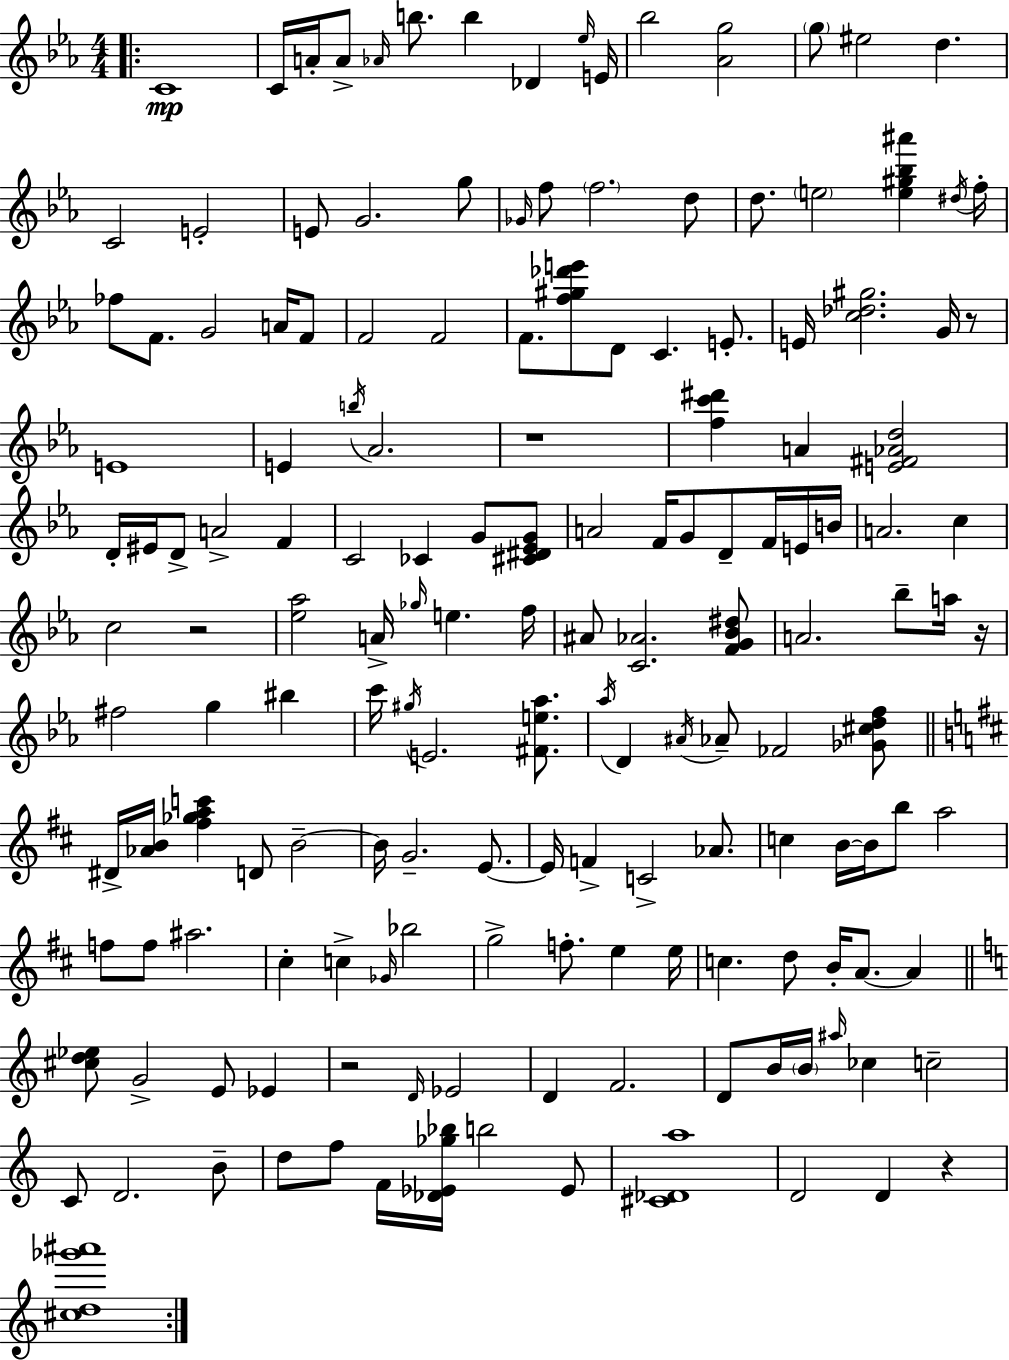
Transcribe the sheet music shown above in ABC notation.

X:1
T:
M:4/4
L:1/8
K:Eb
|: !mp!C8 | C/2 .=A/2 !accent!=A {_A/2} =b3/2 =b2 _D2 {e/2} =E/2 | b4 [Ag]4 | g ^e4 d3 |
C4 .=E4 | =E G6 g | {_G/2} f f6 d | d3/2 =e4 [=e^gb^a']2 {/^d/2} .f/2 |
_f =F3/2 G4 =A/2 =F | F4 F4 | F3/2 [f^g_d'=e'] =D C3 .=E3/2 | =E/2 [c_d^g]6 =G/2 z |
=E8 | =E2 {/=b/2} A6 | z8 | [fc'^d']2 =A2 [=E^F_A=d]4 |
.D/2 ^E/2 !accent!D !accent!=A4 F2 | C4 _C2 G [^C^DEG] | =A4 F/2 G !tenuto!D F/2 =E/2 =B/2 | =A6 c2 |
c4 z4 | [ea]4 !accent!=A/2 {_g/2} =e3 f/2 | ^A [C_A]6 [FGB^d] | =A6 !tenuto!b =a/2 z/2 |
^f4 g2 ^b2 | c'/2 {/^g/2} =E6 [^F=ea]3/2 | {/a/2} D2 {/^A/2} !tenuto!_A _F4 [_G^cd=f] ||
K:Bm
!accent!^D/2 [_AB]/2 [f_g=a=c']2 =D !tenuto!B4- | B/2 !tenuto!G6 E3/2- | E/2 !accent!=F2 !accent!=C4 _A3/2 | =c2 B/2- B/2 b a4 |
=f =f ^a6 | .c2 !accent!=c2 {_G/2} _b4 | !accent!g4 .=f3/2 e2 e/2 | =c3 d .B/2 A3/2- A2 ||
K:C
[^cd_e] !accent!G4 =E _E2 | z4 {D/2} _E4 | D2 F6 | D B/2 B/2 {^a/2} _c2 !tenuto!=c4 |
C D6 !tenuto!B | d f F/2 [_D_E_g_b]/2 =b4 _E | [^C_Da]8 | D4 D2 z2 |
[^cd_g'^a']8 :|